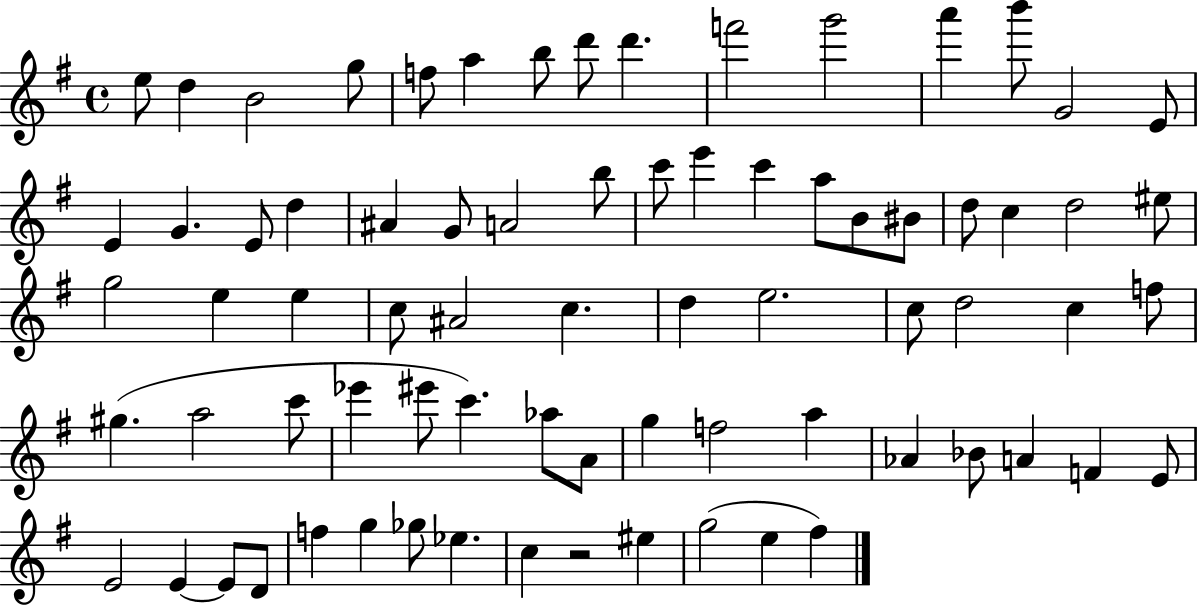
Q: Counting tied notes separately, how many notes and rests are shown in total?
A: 75